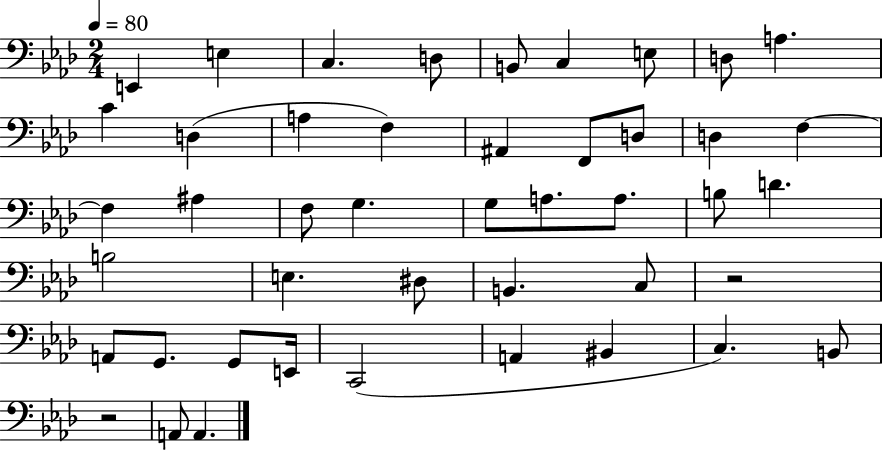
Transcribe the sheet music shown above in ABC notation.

X:1
T:
M:2/4
L:1/8
Q:1/4=80
K:Ab clef=bass
=E,,2 =E,2 | C,3 =D, | =B,, C,2 =E, | =D, =A,3 |
C2 (=D,2 | =A,2 F,2) | ^A,,2 F,, =D, | =D,2 F,2- |
F,2 ^A,2 | F, G,3 | G, =A,3/2 =A,3/2 | =B, =D3 |
=B,4 | =E,3 ^D, | =B,,3 C, | z4 |
=A,, G,,3/2 G,, =E,,/2 | (C,,4 | =A,,2 ^B,,2 | C,3) =B,, |
z4 | =A,, =A,,3 |]